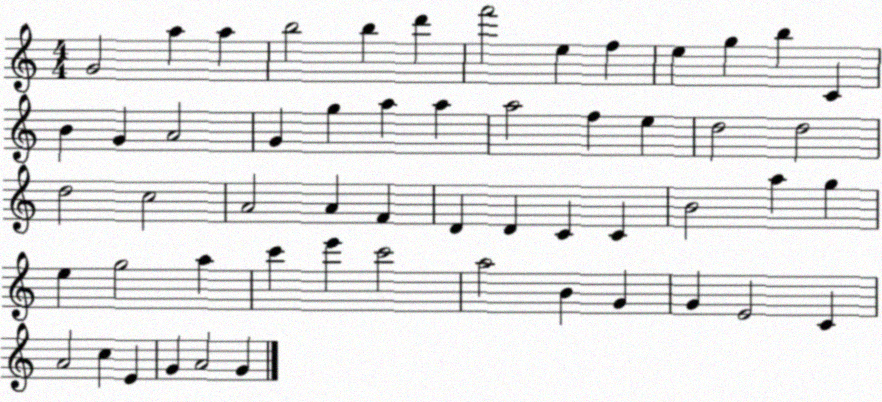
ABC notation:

X:1
T:
M:4/4
L:1/8
K:C
G4 a2 a2 | b4 b2 d'2 | f'4 e2 f2 | e2 g2 b2 C2 |
B2 G2 A4 | G2 g2 a2 a2 | a4 f2 e2 | d4 d4 |
d4 c4 | A4 A2 F2 | D2 D2 C2 C2 | B4 a2 g2 |
e2 g4 a2 | c'2 e'2 c'4 | a4 B2 G2 | G2 E4 C2 |
A4 c2 E2 | G2 A4 G2 |]